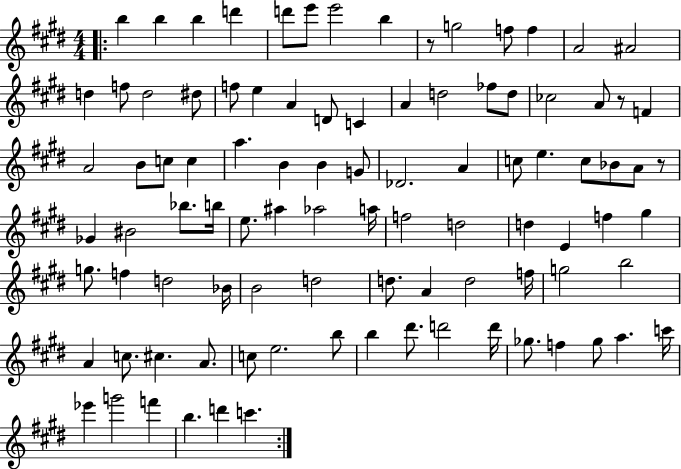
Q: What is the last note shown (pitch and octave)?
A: C6